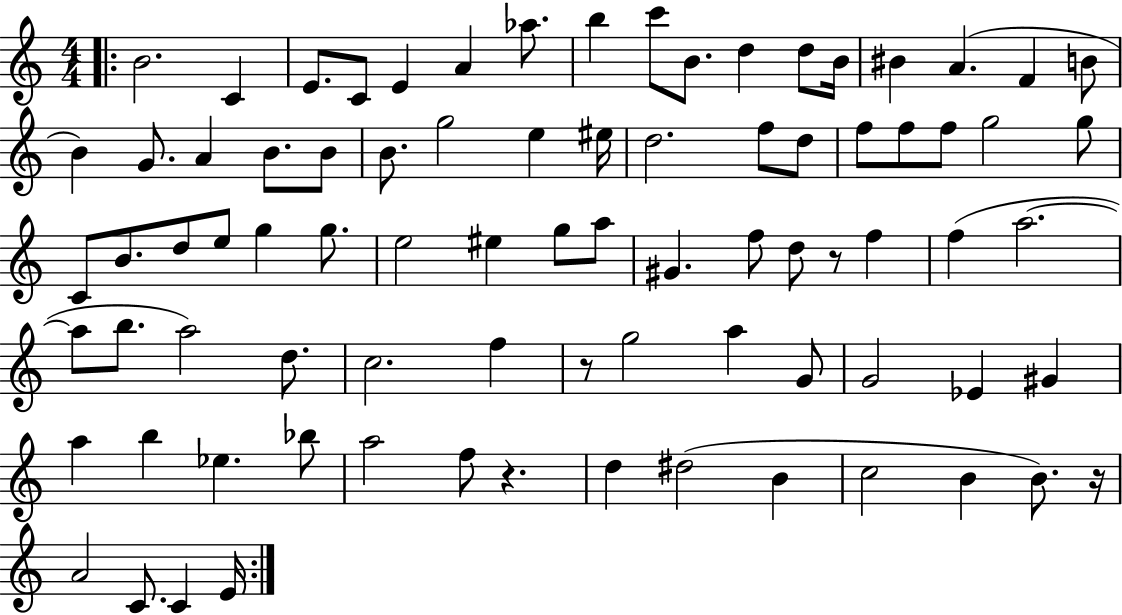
X:1
T:
M:4/4
L:1/8
K:C
|: B6 C2 | E3/2 C E2 A2 _a3/2 | b2 c' B3/2 d2 d B/2 | ^B2 (A3 F2 =B |
B2) G3/2 A2 B3/2 B | B3/2 g4 e2 ^e/2 | d6 f d | f f f g4 g |
C B3/2 d e g2 g3/2 | e4 ^e2 g a | ^G3 f d z f2 | (f2 a6- |
a b3/2 a4) d3/2 | c6 f2 | z g4 a2 G | G4 _E2 ^G2 |
a2 b2 _e3 _b | a4 f z3 | d2 (^d4 B2 | c4 B2 B3/2) z/2 |
A4 C3/2 C2 E/2 :|